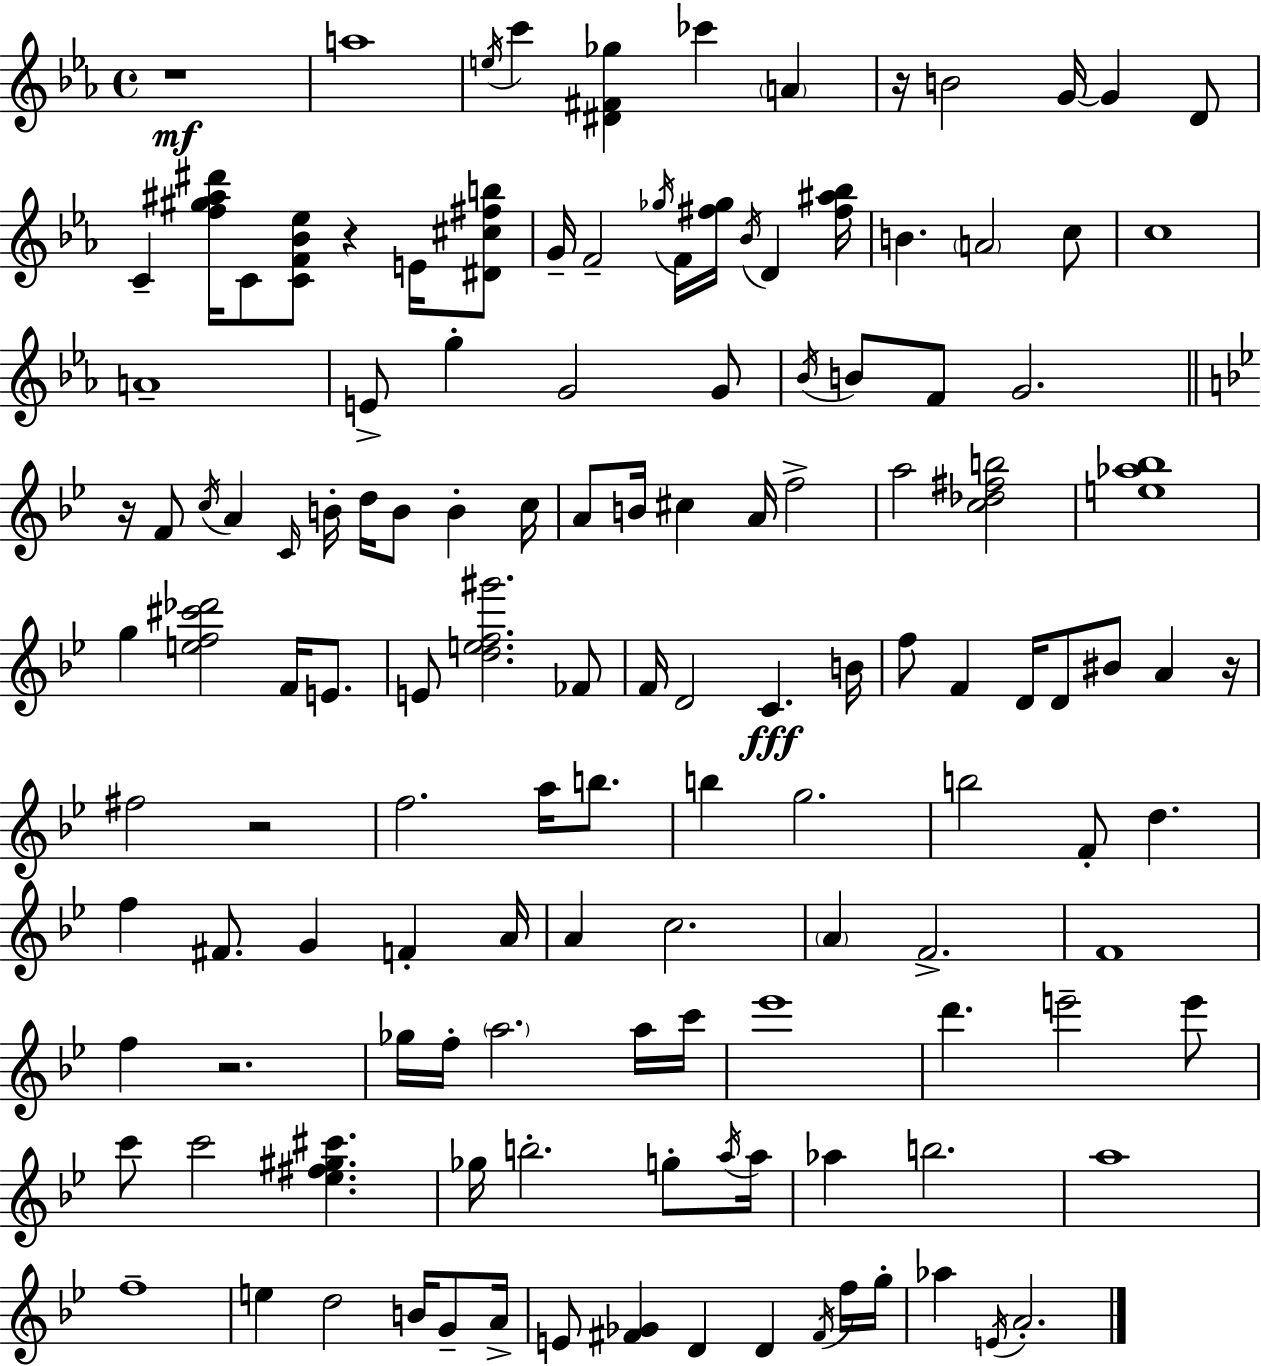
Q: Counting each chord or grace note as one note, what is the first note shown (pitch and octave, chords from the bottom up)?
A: A5